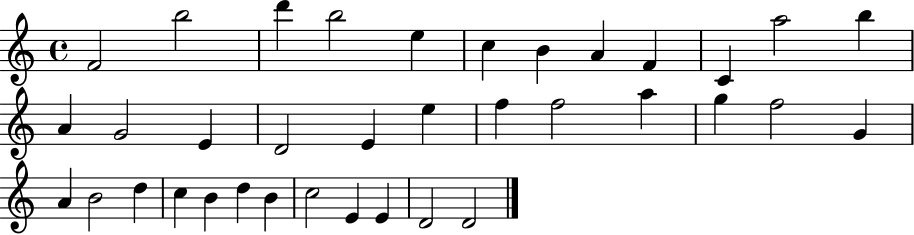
X:1
T:
M:C
L:1/8
K:C
F4 b4 | d'2 b4 e2 | c2 B2 A2 F2 | C2 a4 b2 |
A2 G4 E2 | D4 E2 e2 | f2 f4 a2 | g2 f4 G2 |
A2 B4 d2 | c2 B2 d2 B2 | c4 E2 E2 | D4 D4 |]